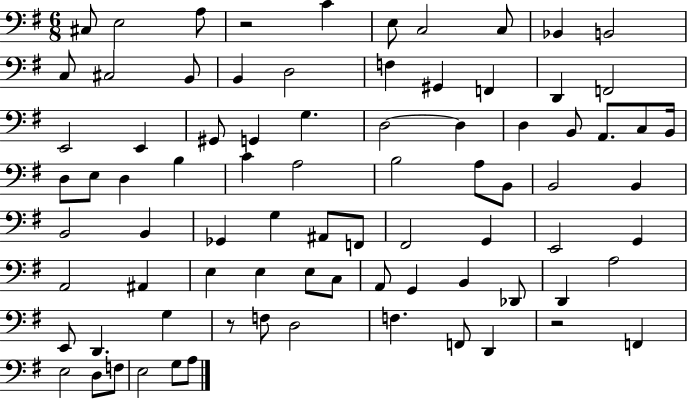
{
  \clef bass
  \numericTimeSignature
  \time 6/8
  \key g \major
  cis8 e2 a8 | r2 c'4 | e8 c2 c8 | bes,4 b,2 | \break c8 cis2 b,8 | b,4 d2 | f4 gis,4 f,4 | d,4 f,2 | \break e,2 e,4 | gis,8 g,4 g4. | d2~ d4 | d4 b,8 a,8. c8 b,16 | \break d8 e8 d4 b4 | c'4 a2 | b2 a8 b,8 | b,2 b,4 | \break b,2 b,4 | ges,4 g4 ais,8 f,8 | fis,2 g,4 | e,2 g,4 | \break a,2 ais,4 | e4 e4 e8 c8 | a,8 g,4 b,4 des,8 | d,4 a2 | \break e,8 d,4. g4 | r8 f8 d2 | f4. f,8 d,4 | r2 f,4 | \break e2 d8 f8 | e2 g8 a8 | \bar "|."
}